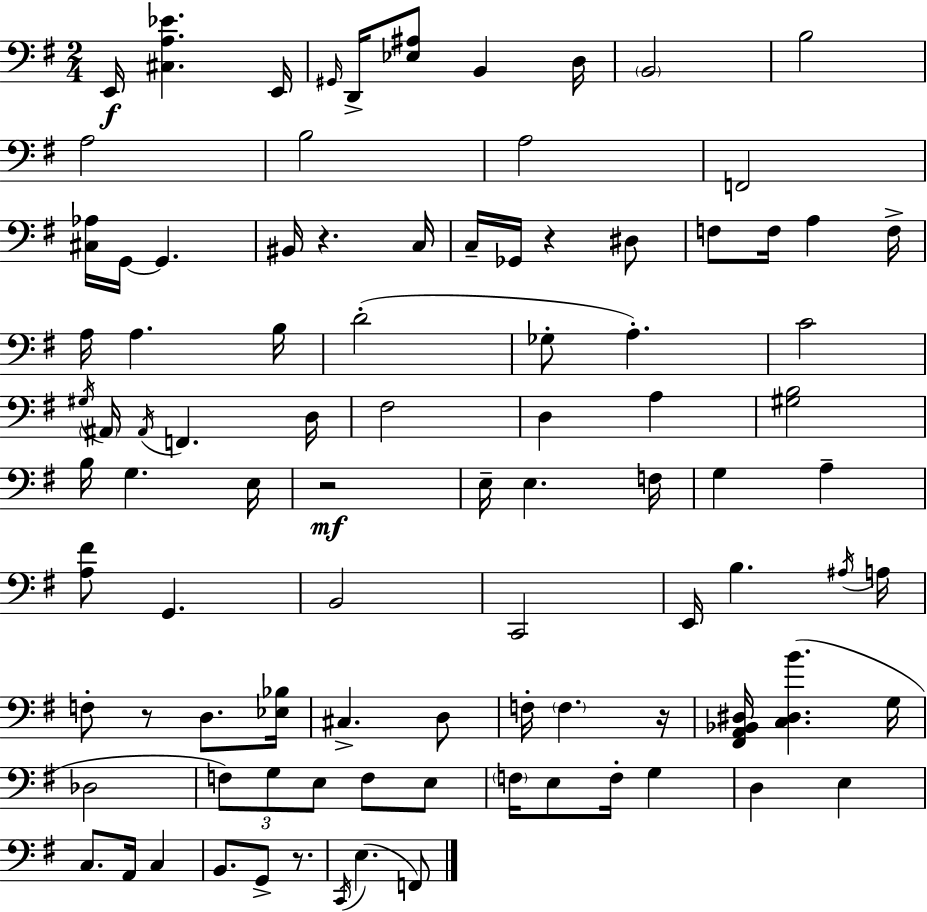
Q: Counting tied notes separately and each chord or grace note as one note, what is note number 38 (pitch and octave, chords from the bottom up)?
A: D3